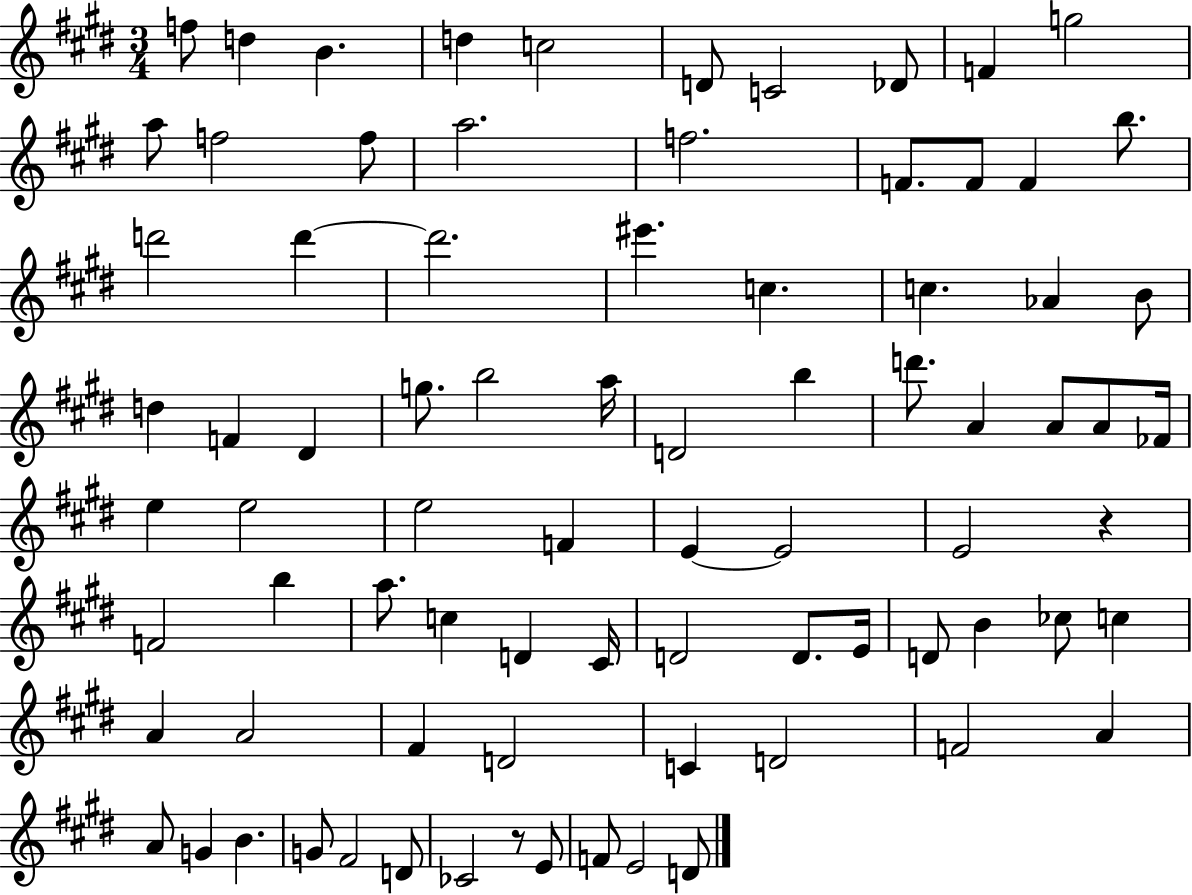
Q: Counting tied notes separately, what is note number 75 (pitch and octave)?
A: Cb4